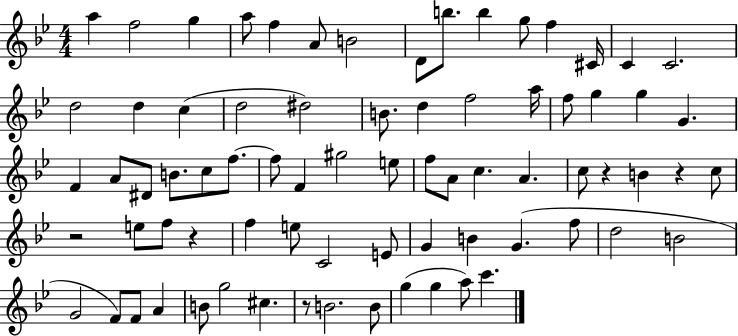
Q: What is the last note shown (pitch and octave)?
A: C6